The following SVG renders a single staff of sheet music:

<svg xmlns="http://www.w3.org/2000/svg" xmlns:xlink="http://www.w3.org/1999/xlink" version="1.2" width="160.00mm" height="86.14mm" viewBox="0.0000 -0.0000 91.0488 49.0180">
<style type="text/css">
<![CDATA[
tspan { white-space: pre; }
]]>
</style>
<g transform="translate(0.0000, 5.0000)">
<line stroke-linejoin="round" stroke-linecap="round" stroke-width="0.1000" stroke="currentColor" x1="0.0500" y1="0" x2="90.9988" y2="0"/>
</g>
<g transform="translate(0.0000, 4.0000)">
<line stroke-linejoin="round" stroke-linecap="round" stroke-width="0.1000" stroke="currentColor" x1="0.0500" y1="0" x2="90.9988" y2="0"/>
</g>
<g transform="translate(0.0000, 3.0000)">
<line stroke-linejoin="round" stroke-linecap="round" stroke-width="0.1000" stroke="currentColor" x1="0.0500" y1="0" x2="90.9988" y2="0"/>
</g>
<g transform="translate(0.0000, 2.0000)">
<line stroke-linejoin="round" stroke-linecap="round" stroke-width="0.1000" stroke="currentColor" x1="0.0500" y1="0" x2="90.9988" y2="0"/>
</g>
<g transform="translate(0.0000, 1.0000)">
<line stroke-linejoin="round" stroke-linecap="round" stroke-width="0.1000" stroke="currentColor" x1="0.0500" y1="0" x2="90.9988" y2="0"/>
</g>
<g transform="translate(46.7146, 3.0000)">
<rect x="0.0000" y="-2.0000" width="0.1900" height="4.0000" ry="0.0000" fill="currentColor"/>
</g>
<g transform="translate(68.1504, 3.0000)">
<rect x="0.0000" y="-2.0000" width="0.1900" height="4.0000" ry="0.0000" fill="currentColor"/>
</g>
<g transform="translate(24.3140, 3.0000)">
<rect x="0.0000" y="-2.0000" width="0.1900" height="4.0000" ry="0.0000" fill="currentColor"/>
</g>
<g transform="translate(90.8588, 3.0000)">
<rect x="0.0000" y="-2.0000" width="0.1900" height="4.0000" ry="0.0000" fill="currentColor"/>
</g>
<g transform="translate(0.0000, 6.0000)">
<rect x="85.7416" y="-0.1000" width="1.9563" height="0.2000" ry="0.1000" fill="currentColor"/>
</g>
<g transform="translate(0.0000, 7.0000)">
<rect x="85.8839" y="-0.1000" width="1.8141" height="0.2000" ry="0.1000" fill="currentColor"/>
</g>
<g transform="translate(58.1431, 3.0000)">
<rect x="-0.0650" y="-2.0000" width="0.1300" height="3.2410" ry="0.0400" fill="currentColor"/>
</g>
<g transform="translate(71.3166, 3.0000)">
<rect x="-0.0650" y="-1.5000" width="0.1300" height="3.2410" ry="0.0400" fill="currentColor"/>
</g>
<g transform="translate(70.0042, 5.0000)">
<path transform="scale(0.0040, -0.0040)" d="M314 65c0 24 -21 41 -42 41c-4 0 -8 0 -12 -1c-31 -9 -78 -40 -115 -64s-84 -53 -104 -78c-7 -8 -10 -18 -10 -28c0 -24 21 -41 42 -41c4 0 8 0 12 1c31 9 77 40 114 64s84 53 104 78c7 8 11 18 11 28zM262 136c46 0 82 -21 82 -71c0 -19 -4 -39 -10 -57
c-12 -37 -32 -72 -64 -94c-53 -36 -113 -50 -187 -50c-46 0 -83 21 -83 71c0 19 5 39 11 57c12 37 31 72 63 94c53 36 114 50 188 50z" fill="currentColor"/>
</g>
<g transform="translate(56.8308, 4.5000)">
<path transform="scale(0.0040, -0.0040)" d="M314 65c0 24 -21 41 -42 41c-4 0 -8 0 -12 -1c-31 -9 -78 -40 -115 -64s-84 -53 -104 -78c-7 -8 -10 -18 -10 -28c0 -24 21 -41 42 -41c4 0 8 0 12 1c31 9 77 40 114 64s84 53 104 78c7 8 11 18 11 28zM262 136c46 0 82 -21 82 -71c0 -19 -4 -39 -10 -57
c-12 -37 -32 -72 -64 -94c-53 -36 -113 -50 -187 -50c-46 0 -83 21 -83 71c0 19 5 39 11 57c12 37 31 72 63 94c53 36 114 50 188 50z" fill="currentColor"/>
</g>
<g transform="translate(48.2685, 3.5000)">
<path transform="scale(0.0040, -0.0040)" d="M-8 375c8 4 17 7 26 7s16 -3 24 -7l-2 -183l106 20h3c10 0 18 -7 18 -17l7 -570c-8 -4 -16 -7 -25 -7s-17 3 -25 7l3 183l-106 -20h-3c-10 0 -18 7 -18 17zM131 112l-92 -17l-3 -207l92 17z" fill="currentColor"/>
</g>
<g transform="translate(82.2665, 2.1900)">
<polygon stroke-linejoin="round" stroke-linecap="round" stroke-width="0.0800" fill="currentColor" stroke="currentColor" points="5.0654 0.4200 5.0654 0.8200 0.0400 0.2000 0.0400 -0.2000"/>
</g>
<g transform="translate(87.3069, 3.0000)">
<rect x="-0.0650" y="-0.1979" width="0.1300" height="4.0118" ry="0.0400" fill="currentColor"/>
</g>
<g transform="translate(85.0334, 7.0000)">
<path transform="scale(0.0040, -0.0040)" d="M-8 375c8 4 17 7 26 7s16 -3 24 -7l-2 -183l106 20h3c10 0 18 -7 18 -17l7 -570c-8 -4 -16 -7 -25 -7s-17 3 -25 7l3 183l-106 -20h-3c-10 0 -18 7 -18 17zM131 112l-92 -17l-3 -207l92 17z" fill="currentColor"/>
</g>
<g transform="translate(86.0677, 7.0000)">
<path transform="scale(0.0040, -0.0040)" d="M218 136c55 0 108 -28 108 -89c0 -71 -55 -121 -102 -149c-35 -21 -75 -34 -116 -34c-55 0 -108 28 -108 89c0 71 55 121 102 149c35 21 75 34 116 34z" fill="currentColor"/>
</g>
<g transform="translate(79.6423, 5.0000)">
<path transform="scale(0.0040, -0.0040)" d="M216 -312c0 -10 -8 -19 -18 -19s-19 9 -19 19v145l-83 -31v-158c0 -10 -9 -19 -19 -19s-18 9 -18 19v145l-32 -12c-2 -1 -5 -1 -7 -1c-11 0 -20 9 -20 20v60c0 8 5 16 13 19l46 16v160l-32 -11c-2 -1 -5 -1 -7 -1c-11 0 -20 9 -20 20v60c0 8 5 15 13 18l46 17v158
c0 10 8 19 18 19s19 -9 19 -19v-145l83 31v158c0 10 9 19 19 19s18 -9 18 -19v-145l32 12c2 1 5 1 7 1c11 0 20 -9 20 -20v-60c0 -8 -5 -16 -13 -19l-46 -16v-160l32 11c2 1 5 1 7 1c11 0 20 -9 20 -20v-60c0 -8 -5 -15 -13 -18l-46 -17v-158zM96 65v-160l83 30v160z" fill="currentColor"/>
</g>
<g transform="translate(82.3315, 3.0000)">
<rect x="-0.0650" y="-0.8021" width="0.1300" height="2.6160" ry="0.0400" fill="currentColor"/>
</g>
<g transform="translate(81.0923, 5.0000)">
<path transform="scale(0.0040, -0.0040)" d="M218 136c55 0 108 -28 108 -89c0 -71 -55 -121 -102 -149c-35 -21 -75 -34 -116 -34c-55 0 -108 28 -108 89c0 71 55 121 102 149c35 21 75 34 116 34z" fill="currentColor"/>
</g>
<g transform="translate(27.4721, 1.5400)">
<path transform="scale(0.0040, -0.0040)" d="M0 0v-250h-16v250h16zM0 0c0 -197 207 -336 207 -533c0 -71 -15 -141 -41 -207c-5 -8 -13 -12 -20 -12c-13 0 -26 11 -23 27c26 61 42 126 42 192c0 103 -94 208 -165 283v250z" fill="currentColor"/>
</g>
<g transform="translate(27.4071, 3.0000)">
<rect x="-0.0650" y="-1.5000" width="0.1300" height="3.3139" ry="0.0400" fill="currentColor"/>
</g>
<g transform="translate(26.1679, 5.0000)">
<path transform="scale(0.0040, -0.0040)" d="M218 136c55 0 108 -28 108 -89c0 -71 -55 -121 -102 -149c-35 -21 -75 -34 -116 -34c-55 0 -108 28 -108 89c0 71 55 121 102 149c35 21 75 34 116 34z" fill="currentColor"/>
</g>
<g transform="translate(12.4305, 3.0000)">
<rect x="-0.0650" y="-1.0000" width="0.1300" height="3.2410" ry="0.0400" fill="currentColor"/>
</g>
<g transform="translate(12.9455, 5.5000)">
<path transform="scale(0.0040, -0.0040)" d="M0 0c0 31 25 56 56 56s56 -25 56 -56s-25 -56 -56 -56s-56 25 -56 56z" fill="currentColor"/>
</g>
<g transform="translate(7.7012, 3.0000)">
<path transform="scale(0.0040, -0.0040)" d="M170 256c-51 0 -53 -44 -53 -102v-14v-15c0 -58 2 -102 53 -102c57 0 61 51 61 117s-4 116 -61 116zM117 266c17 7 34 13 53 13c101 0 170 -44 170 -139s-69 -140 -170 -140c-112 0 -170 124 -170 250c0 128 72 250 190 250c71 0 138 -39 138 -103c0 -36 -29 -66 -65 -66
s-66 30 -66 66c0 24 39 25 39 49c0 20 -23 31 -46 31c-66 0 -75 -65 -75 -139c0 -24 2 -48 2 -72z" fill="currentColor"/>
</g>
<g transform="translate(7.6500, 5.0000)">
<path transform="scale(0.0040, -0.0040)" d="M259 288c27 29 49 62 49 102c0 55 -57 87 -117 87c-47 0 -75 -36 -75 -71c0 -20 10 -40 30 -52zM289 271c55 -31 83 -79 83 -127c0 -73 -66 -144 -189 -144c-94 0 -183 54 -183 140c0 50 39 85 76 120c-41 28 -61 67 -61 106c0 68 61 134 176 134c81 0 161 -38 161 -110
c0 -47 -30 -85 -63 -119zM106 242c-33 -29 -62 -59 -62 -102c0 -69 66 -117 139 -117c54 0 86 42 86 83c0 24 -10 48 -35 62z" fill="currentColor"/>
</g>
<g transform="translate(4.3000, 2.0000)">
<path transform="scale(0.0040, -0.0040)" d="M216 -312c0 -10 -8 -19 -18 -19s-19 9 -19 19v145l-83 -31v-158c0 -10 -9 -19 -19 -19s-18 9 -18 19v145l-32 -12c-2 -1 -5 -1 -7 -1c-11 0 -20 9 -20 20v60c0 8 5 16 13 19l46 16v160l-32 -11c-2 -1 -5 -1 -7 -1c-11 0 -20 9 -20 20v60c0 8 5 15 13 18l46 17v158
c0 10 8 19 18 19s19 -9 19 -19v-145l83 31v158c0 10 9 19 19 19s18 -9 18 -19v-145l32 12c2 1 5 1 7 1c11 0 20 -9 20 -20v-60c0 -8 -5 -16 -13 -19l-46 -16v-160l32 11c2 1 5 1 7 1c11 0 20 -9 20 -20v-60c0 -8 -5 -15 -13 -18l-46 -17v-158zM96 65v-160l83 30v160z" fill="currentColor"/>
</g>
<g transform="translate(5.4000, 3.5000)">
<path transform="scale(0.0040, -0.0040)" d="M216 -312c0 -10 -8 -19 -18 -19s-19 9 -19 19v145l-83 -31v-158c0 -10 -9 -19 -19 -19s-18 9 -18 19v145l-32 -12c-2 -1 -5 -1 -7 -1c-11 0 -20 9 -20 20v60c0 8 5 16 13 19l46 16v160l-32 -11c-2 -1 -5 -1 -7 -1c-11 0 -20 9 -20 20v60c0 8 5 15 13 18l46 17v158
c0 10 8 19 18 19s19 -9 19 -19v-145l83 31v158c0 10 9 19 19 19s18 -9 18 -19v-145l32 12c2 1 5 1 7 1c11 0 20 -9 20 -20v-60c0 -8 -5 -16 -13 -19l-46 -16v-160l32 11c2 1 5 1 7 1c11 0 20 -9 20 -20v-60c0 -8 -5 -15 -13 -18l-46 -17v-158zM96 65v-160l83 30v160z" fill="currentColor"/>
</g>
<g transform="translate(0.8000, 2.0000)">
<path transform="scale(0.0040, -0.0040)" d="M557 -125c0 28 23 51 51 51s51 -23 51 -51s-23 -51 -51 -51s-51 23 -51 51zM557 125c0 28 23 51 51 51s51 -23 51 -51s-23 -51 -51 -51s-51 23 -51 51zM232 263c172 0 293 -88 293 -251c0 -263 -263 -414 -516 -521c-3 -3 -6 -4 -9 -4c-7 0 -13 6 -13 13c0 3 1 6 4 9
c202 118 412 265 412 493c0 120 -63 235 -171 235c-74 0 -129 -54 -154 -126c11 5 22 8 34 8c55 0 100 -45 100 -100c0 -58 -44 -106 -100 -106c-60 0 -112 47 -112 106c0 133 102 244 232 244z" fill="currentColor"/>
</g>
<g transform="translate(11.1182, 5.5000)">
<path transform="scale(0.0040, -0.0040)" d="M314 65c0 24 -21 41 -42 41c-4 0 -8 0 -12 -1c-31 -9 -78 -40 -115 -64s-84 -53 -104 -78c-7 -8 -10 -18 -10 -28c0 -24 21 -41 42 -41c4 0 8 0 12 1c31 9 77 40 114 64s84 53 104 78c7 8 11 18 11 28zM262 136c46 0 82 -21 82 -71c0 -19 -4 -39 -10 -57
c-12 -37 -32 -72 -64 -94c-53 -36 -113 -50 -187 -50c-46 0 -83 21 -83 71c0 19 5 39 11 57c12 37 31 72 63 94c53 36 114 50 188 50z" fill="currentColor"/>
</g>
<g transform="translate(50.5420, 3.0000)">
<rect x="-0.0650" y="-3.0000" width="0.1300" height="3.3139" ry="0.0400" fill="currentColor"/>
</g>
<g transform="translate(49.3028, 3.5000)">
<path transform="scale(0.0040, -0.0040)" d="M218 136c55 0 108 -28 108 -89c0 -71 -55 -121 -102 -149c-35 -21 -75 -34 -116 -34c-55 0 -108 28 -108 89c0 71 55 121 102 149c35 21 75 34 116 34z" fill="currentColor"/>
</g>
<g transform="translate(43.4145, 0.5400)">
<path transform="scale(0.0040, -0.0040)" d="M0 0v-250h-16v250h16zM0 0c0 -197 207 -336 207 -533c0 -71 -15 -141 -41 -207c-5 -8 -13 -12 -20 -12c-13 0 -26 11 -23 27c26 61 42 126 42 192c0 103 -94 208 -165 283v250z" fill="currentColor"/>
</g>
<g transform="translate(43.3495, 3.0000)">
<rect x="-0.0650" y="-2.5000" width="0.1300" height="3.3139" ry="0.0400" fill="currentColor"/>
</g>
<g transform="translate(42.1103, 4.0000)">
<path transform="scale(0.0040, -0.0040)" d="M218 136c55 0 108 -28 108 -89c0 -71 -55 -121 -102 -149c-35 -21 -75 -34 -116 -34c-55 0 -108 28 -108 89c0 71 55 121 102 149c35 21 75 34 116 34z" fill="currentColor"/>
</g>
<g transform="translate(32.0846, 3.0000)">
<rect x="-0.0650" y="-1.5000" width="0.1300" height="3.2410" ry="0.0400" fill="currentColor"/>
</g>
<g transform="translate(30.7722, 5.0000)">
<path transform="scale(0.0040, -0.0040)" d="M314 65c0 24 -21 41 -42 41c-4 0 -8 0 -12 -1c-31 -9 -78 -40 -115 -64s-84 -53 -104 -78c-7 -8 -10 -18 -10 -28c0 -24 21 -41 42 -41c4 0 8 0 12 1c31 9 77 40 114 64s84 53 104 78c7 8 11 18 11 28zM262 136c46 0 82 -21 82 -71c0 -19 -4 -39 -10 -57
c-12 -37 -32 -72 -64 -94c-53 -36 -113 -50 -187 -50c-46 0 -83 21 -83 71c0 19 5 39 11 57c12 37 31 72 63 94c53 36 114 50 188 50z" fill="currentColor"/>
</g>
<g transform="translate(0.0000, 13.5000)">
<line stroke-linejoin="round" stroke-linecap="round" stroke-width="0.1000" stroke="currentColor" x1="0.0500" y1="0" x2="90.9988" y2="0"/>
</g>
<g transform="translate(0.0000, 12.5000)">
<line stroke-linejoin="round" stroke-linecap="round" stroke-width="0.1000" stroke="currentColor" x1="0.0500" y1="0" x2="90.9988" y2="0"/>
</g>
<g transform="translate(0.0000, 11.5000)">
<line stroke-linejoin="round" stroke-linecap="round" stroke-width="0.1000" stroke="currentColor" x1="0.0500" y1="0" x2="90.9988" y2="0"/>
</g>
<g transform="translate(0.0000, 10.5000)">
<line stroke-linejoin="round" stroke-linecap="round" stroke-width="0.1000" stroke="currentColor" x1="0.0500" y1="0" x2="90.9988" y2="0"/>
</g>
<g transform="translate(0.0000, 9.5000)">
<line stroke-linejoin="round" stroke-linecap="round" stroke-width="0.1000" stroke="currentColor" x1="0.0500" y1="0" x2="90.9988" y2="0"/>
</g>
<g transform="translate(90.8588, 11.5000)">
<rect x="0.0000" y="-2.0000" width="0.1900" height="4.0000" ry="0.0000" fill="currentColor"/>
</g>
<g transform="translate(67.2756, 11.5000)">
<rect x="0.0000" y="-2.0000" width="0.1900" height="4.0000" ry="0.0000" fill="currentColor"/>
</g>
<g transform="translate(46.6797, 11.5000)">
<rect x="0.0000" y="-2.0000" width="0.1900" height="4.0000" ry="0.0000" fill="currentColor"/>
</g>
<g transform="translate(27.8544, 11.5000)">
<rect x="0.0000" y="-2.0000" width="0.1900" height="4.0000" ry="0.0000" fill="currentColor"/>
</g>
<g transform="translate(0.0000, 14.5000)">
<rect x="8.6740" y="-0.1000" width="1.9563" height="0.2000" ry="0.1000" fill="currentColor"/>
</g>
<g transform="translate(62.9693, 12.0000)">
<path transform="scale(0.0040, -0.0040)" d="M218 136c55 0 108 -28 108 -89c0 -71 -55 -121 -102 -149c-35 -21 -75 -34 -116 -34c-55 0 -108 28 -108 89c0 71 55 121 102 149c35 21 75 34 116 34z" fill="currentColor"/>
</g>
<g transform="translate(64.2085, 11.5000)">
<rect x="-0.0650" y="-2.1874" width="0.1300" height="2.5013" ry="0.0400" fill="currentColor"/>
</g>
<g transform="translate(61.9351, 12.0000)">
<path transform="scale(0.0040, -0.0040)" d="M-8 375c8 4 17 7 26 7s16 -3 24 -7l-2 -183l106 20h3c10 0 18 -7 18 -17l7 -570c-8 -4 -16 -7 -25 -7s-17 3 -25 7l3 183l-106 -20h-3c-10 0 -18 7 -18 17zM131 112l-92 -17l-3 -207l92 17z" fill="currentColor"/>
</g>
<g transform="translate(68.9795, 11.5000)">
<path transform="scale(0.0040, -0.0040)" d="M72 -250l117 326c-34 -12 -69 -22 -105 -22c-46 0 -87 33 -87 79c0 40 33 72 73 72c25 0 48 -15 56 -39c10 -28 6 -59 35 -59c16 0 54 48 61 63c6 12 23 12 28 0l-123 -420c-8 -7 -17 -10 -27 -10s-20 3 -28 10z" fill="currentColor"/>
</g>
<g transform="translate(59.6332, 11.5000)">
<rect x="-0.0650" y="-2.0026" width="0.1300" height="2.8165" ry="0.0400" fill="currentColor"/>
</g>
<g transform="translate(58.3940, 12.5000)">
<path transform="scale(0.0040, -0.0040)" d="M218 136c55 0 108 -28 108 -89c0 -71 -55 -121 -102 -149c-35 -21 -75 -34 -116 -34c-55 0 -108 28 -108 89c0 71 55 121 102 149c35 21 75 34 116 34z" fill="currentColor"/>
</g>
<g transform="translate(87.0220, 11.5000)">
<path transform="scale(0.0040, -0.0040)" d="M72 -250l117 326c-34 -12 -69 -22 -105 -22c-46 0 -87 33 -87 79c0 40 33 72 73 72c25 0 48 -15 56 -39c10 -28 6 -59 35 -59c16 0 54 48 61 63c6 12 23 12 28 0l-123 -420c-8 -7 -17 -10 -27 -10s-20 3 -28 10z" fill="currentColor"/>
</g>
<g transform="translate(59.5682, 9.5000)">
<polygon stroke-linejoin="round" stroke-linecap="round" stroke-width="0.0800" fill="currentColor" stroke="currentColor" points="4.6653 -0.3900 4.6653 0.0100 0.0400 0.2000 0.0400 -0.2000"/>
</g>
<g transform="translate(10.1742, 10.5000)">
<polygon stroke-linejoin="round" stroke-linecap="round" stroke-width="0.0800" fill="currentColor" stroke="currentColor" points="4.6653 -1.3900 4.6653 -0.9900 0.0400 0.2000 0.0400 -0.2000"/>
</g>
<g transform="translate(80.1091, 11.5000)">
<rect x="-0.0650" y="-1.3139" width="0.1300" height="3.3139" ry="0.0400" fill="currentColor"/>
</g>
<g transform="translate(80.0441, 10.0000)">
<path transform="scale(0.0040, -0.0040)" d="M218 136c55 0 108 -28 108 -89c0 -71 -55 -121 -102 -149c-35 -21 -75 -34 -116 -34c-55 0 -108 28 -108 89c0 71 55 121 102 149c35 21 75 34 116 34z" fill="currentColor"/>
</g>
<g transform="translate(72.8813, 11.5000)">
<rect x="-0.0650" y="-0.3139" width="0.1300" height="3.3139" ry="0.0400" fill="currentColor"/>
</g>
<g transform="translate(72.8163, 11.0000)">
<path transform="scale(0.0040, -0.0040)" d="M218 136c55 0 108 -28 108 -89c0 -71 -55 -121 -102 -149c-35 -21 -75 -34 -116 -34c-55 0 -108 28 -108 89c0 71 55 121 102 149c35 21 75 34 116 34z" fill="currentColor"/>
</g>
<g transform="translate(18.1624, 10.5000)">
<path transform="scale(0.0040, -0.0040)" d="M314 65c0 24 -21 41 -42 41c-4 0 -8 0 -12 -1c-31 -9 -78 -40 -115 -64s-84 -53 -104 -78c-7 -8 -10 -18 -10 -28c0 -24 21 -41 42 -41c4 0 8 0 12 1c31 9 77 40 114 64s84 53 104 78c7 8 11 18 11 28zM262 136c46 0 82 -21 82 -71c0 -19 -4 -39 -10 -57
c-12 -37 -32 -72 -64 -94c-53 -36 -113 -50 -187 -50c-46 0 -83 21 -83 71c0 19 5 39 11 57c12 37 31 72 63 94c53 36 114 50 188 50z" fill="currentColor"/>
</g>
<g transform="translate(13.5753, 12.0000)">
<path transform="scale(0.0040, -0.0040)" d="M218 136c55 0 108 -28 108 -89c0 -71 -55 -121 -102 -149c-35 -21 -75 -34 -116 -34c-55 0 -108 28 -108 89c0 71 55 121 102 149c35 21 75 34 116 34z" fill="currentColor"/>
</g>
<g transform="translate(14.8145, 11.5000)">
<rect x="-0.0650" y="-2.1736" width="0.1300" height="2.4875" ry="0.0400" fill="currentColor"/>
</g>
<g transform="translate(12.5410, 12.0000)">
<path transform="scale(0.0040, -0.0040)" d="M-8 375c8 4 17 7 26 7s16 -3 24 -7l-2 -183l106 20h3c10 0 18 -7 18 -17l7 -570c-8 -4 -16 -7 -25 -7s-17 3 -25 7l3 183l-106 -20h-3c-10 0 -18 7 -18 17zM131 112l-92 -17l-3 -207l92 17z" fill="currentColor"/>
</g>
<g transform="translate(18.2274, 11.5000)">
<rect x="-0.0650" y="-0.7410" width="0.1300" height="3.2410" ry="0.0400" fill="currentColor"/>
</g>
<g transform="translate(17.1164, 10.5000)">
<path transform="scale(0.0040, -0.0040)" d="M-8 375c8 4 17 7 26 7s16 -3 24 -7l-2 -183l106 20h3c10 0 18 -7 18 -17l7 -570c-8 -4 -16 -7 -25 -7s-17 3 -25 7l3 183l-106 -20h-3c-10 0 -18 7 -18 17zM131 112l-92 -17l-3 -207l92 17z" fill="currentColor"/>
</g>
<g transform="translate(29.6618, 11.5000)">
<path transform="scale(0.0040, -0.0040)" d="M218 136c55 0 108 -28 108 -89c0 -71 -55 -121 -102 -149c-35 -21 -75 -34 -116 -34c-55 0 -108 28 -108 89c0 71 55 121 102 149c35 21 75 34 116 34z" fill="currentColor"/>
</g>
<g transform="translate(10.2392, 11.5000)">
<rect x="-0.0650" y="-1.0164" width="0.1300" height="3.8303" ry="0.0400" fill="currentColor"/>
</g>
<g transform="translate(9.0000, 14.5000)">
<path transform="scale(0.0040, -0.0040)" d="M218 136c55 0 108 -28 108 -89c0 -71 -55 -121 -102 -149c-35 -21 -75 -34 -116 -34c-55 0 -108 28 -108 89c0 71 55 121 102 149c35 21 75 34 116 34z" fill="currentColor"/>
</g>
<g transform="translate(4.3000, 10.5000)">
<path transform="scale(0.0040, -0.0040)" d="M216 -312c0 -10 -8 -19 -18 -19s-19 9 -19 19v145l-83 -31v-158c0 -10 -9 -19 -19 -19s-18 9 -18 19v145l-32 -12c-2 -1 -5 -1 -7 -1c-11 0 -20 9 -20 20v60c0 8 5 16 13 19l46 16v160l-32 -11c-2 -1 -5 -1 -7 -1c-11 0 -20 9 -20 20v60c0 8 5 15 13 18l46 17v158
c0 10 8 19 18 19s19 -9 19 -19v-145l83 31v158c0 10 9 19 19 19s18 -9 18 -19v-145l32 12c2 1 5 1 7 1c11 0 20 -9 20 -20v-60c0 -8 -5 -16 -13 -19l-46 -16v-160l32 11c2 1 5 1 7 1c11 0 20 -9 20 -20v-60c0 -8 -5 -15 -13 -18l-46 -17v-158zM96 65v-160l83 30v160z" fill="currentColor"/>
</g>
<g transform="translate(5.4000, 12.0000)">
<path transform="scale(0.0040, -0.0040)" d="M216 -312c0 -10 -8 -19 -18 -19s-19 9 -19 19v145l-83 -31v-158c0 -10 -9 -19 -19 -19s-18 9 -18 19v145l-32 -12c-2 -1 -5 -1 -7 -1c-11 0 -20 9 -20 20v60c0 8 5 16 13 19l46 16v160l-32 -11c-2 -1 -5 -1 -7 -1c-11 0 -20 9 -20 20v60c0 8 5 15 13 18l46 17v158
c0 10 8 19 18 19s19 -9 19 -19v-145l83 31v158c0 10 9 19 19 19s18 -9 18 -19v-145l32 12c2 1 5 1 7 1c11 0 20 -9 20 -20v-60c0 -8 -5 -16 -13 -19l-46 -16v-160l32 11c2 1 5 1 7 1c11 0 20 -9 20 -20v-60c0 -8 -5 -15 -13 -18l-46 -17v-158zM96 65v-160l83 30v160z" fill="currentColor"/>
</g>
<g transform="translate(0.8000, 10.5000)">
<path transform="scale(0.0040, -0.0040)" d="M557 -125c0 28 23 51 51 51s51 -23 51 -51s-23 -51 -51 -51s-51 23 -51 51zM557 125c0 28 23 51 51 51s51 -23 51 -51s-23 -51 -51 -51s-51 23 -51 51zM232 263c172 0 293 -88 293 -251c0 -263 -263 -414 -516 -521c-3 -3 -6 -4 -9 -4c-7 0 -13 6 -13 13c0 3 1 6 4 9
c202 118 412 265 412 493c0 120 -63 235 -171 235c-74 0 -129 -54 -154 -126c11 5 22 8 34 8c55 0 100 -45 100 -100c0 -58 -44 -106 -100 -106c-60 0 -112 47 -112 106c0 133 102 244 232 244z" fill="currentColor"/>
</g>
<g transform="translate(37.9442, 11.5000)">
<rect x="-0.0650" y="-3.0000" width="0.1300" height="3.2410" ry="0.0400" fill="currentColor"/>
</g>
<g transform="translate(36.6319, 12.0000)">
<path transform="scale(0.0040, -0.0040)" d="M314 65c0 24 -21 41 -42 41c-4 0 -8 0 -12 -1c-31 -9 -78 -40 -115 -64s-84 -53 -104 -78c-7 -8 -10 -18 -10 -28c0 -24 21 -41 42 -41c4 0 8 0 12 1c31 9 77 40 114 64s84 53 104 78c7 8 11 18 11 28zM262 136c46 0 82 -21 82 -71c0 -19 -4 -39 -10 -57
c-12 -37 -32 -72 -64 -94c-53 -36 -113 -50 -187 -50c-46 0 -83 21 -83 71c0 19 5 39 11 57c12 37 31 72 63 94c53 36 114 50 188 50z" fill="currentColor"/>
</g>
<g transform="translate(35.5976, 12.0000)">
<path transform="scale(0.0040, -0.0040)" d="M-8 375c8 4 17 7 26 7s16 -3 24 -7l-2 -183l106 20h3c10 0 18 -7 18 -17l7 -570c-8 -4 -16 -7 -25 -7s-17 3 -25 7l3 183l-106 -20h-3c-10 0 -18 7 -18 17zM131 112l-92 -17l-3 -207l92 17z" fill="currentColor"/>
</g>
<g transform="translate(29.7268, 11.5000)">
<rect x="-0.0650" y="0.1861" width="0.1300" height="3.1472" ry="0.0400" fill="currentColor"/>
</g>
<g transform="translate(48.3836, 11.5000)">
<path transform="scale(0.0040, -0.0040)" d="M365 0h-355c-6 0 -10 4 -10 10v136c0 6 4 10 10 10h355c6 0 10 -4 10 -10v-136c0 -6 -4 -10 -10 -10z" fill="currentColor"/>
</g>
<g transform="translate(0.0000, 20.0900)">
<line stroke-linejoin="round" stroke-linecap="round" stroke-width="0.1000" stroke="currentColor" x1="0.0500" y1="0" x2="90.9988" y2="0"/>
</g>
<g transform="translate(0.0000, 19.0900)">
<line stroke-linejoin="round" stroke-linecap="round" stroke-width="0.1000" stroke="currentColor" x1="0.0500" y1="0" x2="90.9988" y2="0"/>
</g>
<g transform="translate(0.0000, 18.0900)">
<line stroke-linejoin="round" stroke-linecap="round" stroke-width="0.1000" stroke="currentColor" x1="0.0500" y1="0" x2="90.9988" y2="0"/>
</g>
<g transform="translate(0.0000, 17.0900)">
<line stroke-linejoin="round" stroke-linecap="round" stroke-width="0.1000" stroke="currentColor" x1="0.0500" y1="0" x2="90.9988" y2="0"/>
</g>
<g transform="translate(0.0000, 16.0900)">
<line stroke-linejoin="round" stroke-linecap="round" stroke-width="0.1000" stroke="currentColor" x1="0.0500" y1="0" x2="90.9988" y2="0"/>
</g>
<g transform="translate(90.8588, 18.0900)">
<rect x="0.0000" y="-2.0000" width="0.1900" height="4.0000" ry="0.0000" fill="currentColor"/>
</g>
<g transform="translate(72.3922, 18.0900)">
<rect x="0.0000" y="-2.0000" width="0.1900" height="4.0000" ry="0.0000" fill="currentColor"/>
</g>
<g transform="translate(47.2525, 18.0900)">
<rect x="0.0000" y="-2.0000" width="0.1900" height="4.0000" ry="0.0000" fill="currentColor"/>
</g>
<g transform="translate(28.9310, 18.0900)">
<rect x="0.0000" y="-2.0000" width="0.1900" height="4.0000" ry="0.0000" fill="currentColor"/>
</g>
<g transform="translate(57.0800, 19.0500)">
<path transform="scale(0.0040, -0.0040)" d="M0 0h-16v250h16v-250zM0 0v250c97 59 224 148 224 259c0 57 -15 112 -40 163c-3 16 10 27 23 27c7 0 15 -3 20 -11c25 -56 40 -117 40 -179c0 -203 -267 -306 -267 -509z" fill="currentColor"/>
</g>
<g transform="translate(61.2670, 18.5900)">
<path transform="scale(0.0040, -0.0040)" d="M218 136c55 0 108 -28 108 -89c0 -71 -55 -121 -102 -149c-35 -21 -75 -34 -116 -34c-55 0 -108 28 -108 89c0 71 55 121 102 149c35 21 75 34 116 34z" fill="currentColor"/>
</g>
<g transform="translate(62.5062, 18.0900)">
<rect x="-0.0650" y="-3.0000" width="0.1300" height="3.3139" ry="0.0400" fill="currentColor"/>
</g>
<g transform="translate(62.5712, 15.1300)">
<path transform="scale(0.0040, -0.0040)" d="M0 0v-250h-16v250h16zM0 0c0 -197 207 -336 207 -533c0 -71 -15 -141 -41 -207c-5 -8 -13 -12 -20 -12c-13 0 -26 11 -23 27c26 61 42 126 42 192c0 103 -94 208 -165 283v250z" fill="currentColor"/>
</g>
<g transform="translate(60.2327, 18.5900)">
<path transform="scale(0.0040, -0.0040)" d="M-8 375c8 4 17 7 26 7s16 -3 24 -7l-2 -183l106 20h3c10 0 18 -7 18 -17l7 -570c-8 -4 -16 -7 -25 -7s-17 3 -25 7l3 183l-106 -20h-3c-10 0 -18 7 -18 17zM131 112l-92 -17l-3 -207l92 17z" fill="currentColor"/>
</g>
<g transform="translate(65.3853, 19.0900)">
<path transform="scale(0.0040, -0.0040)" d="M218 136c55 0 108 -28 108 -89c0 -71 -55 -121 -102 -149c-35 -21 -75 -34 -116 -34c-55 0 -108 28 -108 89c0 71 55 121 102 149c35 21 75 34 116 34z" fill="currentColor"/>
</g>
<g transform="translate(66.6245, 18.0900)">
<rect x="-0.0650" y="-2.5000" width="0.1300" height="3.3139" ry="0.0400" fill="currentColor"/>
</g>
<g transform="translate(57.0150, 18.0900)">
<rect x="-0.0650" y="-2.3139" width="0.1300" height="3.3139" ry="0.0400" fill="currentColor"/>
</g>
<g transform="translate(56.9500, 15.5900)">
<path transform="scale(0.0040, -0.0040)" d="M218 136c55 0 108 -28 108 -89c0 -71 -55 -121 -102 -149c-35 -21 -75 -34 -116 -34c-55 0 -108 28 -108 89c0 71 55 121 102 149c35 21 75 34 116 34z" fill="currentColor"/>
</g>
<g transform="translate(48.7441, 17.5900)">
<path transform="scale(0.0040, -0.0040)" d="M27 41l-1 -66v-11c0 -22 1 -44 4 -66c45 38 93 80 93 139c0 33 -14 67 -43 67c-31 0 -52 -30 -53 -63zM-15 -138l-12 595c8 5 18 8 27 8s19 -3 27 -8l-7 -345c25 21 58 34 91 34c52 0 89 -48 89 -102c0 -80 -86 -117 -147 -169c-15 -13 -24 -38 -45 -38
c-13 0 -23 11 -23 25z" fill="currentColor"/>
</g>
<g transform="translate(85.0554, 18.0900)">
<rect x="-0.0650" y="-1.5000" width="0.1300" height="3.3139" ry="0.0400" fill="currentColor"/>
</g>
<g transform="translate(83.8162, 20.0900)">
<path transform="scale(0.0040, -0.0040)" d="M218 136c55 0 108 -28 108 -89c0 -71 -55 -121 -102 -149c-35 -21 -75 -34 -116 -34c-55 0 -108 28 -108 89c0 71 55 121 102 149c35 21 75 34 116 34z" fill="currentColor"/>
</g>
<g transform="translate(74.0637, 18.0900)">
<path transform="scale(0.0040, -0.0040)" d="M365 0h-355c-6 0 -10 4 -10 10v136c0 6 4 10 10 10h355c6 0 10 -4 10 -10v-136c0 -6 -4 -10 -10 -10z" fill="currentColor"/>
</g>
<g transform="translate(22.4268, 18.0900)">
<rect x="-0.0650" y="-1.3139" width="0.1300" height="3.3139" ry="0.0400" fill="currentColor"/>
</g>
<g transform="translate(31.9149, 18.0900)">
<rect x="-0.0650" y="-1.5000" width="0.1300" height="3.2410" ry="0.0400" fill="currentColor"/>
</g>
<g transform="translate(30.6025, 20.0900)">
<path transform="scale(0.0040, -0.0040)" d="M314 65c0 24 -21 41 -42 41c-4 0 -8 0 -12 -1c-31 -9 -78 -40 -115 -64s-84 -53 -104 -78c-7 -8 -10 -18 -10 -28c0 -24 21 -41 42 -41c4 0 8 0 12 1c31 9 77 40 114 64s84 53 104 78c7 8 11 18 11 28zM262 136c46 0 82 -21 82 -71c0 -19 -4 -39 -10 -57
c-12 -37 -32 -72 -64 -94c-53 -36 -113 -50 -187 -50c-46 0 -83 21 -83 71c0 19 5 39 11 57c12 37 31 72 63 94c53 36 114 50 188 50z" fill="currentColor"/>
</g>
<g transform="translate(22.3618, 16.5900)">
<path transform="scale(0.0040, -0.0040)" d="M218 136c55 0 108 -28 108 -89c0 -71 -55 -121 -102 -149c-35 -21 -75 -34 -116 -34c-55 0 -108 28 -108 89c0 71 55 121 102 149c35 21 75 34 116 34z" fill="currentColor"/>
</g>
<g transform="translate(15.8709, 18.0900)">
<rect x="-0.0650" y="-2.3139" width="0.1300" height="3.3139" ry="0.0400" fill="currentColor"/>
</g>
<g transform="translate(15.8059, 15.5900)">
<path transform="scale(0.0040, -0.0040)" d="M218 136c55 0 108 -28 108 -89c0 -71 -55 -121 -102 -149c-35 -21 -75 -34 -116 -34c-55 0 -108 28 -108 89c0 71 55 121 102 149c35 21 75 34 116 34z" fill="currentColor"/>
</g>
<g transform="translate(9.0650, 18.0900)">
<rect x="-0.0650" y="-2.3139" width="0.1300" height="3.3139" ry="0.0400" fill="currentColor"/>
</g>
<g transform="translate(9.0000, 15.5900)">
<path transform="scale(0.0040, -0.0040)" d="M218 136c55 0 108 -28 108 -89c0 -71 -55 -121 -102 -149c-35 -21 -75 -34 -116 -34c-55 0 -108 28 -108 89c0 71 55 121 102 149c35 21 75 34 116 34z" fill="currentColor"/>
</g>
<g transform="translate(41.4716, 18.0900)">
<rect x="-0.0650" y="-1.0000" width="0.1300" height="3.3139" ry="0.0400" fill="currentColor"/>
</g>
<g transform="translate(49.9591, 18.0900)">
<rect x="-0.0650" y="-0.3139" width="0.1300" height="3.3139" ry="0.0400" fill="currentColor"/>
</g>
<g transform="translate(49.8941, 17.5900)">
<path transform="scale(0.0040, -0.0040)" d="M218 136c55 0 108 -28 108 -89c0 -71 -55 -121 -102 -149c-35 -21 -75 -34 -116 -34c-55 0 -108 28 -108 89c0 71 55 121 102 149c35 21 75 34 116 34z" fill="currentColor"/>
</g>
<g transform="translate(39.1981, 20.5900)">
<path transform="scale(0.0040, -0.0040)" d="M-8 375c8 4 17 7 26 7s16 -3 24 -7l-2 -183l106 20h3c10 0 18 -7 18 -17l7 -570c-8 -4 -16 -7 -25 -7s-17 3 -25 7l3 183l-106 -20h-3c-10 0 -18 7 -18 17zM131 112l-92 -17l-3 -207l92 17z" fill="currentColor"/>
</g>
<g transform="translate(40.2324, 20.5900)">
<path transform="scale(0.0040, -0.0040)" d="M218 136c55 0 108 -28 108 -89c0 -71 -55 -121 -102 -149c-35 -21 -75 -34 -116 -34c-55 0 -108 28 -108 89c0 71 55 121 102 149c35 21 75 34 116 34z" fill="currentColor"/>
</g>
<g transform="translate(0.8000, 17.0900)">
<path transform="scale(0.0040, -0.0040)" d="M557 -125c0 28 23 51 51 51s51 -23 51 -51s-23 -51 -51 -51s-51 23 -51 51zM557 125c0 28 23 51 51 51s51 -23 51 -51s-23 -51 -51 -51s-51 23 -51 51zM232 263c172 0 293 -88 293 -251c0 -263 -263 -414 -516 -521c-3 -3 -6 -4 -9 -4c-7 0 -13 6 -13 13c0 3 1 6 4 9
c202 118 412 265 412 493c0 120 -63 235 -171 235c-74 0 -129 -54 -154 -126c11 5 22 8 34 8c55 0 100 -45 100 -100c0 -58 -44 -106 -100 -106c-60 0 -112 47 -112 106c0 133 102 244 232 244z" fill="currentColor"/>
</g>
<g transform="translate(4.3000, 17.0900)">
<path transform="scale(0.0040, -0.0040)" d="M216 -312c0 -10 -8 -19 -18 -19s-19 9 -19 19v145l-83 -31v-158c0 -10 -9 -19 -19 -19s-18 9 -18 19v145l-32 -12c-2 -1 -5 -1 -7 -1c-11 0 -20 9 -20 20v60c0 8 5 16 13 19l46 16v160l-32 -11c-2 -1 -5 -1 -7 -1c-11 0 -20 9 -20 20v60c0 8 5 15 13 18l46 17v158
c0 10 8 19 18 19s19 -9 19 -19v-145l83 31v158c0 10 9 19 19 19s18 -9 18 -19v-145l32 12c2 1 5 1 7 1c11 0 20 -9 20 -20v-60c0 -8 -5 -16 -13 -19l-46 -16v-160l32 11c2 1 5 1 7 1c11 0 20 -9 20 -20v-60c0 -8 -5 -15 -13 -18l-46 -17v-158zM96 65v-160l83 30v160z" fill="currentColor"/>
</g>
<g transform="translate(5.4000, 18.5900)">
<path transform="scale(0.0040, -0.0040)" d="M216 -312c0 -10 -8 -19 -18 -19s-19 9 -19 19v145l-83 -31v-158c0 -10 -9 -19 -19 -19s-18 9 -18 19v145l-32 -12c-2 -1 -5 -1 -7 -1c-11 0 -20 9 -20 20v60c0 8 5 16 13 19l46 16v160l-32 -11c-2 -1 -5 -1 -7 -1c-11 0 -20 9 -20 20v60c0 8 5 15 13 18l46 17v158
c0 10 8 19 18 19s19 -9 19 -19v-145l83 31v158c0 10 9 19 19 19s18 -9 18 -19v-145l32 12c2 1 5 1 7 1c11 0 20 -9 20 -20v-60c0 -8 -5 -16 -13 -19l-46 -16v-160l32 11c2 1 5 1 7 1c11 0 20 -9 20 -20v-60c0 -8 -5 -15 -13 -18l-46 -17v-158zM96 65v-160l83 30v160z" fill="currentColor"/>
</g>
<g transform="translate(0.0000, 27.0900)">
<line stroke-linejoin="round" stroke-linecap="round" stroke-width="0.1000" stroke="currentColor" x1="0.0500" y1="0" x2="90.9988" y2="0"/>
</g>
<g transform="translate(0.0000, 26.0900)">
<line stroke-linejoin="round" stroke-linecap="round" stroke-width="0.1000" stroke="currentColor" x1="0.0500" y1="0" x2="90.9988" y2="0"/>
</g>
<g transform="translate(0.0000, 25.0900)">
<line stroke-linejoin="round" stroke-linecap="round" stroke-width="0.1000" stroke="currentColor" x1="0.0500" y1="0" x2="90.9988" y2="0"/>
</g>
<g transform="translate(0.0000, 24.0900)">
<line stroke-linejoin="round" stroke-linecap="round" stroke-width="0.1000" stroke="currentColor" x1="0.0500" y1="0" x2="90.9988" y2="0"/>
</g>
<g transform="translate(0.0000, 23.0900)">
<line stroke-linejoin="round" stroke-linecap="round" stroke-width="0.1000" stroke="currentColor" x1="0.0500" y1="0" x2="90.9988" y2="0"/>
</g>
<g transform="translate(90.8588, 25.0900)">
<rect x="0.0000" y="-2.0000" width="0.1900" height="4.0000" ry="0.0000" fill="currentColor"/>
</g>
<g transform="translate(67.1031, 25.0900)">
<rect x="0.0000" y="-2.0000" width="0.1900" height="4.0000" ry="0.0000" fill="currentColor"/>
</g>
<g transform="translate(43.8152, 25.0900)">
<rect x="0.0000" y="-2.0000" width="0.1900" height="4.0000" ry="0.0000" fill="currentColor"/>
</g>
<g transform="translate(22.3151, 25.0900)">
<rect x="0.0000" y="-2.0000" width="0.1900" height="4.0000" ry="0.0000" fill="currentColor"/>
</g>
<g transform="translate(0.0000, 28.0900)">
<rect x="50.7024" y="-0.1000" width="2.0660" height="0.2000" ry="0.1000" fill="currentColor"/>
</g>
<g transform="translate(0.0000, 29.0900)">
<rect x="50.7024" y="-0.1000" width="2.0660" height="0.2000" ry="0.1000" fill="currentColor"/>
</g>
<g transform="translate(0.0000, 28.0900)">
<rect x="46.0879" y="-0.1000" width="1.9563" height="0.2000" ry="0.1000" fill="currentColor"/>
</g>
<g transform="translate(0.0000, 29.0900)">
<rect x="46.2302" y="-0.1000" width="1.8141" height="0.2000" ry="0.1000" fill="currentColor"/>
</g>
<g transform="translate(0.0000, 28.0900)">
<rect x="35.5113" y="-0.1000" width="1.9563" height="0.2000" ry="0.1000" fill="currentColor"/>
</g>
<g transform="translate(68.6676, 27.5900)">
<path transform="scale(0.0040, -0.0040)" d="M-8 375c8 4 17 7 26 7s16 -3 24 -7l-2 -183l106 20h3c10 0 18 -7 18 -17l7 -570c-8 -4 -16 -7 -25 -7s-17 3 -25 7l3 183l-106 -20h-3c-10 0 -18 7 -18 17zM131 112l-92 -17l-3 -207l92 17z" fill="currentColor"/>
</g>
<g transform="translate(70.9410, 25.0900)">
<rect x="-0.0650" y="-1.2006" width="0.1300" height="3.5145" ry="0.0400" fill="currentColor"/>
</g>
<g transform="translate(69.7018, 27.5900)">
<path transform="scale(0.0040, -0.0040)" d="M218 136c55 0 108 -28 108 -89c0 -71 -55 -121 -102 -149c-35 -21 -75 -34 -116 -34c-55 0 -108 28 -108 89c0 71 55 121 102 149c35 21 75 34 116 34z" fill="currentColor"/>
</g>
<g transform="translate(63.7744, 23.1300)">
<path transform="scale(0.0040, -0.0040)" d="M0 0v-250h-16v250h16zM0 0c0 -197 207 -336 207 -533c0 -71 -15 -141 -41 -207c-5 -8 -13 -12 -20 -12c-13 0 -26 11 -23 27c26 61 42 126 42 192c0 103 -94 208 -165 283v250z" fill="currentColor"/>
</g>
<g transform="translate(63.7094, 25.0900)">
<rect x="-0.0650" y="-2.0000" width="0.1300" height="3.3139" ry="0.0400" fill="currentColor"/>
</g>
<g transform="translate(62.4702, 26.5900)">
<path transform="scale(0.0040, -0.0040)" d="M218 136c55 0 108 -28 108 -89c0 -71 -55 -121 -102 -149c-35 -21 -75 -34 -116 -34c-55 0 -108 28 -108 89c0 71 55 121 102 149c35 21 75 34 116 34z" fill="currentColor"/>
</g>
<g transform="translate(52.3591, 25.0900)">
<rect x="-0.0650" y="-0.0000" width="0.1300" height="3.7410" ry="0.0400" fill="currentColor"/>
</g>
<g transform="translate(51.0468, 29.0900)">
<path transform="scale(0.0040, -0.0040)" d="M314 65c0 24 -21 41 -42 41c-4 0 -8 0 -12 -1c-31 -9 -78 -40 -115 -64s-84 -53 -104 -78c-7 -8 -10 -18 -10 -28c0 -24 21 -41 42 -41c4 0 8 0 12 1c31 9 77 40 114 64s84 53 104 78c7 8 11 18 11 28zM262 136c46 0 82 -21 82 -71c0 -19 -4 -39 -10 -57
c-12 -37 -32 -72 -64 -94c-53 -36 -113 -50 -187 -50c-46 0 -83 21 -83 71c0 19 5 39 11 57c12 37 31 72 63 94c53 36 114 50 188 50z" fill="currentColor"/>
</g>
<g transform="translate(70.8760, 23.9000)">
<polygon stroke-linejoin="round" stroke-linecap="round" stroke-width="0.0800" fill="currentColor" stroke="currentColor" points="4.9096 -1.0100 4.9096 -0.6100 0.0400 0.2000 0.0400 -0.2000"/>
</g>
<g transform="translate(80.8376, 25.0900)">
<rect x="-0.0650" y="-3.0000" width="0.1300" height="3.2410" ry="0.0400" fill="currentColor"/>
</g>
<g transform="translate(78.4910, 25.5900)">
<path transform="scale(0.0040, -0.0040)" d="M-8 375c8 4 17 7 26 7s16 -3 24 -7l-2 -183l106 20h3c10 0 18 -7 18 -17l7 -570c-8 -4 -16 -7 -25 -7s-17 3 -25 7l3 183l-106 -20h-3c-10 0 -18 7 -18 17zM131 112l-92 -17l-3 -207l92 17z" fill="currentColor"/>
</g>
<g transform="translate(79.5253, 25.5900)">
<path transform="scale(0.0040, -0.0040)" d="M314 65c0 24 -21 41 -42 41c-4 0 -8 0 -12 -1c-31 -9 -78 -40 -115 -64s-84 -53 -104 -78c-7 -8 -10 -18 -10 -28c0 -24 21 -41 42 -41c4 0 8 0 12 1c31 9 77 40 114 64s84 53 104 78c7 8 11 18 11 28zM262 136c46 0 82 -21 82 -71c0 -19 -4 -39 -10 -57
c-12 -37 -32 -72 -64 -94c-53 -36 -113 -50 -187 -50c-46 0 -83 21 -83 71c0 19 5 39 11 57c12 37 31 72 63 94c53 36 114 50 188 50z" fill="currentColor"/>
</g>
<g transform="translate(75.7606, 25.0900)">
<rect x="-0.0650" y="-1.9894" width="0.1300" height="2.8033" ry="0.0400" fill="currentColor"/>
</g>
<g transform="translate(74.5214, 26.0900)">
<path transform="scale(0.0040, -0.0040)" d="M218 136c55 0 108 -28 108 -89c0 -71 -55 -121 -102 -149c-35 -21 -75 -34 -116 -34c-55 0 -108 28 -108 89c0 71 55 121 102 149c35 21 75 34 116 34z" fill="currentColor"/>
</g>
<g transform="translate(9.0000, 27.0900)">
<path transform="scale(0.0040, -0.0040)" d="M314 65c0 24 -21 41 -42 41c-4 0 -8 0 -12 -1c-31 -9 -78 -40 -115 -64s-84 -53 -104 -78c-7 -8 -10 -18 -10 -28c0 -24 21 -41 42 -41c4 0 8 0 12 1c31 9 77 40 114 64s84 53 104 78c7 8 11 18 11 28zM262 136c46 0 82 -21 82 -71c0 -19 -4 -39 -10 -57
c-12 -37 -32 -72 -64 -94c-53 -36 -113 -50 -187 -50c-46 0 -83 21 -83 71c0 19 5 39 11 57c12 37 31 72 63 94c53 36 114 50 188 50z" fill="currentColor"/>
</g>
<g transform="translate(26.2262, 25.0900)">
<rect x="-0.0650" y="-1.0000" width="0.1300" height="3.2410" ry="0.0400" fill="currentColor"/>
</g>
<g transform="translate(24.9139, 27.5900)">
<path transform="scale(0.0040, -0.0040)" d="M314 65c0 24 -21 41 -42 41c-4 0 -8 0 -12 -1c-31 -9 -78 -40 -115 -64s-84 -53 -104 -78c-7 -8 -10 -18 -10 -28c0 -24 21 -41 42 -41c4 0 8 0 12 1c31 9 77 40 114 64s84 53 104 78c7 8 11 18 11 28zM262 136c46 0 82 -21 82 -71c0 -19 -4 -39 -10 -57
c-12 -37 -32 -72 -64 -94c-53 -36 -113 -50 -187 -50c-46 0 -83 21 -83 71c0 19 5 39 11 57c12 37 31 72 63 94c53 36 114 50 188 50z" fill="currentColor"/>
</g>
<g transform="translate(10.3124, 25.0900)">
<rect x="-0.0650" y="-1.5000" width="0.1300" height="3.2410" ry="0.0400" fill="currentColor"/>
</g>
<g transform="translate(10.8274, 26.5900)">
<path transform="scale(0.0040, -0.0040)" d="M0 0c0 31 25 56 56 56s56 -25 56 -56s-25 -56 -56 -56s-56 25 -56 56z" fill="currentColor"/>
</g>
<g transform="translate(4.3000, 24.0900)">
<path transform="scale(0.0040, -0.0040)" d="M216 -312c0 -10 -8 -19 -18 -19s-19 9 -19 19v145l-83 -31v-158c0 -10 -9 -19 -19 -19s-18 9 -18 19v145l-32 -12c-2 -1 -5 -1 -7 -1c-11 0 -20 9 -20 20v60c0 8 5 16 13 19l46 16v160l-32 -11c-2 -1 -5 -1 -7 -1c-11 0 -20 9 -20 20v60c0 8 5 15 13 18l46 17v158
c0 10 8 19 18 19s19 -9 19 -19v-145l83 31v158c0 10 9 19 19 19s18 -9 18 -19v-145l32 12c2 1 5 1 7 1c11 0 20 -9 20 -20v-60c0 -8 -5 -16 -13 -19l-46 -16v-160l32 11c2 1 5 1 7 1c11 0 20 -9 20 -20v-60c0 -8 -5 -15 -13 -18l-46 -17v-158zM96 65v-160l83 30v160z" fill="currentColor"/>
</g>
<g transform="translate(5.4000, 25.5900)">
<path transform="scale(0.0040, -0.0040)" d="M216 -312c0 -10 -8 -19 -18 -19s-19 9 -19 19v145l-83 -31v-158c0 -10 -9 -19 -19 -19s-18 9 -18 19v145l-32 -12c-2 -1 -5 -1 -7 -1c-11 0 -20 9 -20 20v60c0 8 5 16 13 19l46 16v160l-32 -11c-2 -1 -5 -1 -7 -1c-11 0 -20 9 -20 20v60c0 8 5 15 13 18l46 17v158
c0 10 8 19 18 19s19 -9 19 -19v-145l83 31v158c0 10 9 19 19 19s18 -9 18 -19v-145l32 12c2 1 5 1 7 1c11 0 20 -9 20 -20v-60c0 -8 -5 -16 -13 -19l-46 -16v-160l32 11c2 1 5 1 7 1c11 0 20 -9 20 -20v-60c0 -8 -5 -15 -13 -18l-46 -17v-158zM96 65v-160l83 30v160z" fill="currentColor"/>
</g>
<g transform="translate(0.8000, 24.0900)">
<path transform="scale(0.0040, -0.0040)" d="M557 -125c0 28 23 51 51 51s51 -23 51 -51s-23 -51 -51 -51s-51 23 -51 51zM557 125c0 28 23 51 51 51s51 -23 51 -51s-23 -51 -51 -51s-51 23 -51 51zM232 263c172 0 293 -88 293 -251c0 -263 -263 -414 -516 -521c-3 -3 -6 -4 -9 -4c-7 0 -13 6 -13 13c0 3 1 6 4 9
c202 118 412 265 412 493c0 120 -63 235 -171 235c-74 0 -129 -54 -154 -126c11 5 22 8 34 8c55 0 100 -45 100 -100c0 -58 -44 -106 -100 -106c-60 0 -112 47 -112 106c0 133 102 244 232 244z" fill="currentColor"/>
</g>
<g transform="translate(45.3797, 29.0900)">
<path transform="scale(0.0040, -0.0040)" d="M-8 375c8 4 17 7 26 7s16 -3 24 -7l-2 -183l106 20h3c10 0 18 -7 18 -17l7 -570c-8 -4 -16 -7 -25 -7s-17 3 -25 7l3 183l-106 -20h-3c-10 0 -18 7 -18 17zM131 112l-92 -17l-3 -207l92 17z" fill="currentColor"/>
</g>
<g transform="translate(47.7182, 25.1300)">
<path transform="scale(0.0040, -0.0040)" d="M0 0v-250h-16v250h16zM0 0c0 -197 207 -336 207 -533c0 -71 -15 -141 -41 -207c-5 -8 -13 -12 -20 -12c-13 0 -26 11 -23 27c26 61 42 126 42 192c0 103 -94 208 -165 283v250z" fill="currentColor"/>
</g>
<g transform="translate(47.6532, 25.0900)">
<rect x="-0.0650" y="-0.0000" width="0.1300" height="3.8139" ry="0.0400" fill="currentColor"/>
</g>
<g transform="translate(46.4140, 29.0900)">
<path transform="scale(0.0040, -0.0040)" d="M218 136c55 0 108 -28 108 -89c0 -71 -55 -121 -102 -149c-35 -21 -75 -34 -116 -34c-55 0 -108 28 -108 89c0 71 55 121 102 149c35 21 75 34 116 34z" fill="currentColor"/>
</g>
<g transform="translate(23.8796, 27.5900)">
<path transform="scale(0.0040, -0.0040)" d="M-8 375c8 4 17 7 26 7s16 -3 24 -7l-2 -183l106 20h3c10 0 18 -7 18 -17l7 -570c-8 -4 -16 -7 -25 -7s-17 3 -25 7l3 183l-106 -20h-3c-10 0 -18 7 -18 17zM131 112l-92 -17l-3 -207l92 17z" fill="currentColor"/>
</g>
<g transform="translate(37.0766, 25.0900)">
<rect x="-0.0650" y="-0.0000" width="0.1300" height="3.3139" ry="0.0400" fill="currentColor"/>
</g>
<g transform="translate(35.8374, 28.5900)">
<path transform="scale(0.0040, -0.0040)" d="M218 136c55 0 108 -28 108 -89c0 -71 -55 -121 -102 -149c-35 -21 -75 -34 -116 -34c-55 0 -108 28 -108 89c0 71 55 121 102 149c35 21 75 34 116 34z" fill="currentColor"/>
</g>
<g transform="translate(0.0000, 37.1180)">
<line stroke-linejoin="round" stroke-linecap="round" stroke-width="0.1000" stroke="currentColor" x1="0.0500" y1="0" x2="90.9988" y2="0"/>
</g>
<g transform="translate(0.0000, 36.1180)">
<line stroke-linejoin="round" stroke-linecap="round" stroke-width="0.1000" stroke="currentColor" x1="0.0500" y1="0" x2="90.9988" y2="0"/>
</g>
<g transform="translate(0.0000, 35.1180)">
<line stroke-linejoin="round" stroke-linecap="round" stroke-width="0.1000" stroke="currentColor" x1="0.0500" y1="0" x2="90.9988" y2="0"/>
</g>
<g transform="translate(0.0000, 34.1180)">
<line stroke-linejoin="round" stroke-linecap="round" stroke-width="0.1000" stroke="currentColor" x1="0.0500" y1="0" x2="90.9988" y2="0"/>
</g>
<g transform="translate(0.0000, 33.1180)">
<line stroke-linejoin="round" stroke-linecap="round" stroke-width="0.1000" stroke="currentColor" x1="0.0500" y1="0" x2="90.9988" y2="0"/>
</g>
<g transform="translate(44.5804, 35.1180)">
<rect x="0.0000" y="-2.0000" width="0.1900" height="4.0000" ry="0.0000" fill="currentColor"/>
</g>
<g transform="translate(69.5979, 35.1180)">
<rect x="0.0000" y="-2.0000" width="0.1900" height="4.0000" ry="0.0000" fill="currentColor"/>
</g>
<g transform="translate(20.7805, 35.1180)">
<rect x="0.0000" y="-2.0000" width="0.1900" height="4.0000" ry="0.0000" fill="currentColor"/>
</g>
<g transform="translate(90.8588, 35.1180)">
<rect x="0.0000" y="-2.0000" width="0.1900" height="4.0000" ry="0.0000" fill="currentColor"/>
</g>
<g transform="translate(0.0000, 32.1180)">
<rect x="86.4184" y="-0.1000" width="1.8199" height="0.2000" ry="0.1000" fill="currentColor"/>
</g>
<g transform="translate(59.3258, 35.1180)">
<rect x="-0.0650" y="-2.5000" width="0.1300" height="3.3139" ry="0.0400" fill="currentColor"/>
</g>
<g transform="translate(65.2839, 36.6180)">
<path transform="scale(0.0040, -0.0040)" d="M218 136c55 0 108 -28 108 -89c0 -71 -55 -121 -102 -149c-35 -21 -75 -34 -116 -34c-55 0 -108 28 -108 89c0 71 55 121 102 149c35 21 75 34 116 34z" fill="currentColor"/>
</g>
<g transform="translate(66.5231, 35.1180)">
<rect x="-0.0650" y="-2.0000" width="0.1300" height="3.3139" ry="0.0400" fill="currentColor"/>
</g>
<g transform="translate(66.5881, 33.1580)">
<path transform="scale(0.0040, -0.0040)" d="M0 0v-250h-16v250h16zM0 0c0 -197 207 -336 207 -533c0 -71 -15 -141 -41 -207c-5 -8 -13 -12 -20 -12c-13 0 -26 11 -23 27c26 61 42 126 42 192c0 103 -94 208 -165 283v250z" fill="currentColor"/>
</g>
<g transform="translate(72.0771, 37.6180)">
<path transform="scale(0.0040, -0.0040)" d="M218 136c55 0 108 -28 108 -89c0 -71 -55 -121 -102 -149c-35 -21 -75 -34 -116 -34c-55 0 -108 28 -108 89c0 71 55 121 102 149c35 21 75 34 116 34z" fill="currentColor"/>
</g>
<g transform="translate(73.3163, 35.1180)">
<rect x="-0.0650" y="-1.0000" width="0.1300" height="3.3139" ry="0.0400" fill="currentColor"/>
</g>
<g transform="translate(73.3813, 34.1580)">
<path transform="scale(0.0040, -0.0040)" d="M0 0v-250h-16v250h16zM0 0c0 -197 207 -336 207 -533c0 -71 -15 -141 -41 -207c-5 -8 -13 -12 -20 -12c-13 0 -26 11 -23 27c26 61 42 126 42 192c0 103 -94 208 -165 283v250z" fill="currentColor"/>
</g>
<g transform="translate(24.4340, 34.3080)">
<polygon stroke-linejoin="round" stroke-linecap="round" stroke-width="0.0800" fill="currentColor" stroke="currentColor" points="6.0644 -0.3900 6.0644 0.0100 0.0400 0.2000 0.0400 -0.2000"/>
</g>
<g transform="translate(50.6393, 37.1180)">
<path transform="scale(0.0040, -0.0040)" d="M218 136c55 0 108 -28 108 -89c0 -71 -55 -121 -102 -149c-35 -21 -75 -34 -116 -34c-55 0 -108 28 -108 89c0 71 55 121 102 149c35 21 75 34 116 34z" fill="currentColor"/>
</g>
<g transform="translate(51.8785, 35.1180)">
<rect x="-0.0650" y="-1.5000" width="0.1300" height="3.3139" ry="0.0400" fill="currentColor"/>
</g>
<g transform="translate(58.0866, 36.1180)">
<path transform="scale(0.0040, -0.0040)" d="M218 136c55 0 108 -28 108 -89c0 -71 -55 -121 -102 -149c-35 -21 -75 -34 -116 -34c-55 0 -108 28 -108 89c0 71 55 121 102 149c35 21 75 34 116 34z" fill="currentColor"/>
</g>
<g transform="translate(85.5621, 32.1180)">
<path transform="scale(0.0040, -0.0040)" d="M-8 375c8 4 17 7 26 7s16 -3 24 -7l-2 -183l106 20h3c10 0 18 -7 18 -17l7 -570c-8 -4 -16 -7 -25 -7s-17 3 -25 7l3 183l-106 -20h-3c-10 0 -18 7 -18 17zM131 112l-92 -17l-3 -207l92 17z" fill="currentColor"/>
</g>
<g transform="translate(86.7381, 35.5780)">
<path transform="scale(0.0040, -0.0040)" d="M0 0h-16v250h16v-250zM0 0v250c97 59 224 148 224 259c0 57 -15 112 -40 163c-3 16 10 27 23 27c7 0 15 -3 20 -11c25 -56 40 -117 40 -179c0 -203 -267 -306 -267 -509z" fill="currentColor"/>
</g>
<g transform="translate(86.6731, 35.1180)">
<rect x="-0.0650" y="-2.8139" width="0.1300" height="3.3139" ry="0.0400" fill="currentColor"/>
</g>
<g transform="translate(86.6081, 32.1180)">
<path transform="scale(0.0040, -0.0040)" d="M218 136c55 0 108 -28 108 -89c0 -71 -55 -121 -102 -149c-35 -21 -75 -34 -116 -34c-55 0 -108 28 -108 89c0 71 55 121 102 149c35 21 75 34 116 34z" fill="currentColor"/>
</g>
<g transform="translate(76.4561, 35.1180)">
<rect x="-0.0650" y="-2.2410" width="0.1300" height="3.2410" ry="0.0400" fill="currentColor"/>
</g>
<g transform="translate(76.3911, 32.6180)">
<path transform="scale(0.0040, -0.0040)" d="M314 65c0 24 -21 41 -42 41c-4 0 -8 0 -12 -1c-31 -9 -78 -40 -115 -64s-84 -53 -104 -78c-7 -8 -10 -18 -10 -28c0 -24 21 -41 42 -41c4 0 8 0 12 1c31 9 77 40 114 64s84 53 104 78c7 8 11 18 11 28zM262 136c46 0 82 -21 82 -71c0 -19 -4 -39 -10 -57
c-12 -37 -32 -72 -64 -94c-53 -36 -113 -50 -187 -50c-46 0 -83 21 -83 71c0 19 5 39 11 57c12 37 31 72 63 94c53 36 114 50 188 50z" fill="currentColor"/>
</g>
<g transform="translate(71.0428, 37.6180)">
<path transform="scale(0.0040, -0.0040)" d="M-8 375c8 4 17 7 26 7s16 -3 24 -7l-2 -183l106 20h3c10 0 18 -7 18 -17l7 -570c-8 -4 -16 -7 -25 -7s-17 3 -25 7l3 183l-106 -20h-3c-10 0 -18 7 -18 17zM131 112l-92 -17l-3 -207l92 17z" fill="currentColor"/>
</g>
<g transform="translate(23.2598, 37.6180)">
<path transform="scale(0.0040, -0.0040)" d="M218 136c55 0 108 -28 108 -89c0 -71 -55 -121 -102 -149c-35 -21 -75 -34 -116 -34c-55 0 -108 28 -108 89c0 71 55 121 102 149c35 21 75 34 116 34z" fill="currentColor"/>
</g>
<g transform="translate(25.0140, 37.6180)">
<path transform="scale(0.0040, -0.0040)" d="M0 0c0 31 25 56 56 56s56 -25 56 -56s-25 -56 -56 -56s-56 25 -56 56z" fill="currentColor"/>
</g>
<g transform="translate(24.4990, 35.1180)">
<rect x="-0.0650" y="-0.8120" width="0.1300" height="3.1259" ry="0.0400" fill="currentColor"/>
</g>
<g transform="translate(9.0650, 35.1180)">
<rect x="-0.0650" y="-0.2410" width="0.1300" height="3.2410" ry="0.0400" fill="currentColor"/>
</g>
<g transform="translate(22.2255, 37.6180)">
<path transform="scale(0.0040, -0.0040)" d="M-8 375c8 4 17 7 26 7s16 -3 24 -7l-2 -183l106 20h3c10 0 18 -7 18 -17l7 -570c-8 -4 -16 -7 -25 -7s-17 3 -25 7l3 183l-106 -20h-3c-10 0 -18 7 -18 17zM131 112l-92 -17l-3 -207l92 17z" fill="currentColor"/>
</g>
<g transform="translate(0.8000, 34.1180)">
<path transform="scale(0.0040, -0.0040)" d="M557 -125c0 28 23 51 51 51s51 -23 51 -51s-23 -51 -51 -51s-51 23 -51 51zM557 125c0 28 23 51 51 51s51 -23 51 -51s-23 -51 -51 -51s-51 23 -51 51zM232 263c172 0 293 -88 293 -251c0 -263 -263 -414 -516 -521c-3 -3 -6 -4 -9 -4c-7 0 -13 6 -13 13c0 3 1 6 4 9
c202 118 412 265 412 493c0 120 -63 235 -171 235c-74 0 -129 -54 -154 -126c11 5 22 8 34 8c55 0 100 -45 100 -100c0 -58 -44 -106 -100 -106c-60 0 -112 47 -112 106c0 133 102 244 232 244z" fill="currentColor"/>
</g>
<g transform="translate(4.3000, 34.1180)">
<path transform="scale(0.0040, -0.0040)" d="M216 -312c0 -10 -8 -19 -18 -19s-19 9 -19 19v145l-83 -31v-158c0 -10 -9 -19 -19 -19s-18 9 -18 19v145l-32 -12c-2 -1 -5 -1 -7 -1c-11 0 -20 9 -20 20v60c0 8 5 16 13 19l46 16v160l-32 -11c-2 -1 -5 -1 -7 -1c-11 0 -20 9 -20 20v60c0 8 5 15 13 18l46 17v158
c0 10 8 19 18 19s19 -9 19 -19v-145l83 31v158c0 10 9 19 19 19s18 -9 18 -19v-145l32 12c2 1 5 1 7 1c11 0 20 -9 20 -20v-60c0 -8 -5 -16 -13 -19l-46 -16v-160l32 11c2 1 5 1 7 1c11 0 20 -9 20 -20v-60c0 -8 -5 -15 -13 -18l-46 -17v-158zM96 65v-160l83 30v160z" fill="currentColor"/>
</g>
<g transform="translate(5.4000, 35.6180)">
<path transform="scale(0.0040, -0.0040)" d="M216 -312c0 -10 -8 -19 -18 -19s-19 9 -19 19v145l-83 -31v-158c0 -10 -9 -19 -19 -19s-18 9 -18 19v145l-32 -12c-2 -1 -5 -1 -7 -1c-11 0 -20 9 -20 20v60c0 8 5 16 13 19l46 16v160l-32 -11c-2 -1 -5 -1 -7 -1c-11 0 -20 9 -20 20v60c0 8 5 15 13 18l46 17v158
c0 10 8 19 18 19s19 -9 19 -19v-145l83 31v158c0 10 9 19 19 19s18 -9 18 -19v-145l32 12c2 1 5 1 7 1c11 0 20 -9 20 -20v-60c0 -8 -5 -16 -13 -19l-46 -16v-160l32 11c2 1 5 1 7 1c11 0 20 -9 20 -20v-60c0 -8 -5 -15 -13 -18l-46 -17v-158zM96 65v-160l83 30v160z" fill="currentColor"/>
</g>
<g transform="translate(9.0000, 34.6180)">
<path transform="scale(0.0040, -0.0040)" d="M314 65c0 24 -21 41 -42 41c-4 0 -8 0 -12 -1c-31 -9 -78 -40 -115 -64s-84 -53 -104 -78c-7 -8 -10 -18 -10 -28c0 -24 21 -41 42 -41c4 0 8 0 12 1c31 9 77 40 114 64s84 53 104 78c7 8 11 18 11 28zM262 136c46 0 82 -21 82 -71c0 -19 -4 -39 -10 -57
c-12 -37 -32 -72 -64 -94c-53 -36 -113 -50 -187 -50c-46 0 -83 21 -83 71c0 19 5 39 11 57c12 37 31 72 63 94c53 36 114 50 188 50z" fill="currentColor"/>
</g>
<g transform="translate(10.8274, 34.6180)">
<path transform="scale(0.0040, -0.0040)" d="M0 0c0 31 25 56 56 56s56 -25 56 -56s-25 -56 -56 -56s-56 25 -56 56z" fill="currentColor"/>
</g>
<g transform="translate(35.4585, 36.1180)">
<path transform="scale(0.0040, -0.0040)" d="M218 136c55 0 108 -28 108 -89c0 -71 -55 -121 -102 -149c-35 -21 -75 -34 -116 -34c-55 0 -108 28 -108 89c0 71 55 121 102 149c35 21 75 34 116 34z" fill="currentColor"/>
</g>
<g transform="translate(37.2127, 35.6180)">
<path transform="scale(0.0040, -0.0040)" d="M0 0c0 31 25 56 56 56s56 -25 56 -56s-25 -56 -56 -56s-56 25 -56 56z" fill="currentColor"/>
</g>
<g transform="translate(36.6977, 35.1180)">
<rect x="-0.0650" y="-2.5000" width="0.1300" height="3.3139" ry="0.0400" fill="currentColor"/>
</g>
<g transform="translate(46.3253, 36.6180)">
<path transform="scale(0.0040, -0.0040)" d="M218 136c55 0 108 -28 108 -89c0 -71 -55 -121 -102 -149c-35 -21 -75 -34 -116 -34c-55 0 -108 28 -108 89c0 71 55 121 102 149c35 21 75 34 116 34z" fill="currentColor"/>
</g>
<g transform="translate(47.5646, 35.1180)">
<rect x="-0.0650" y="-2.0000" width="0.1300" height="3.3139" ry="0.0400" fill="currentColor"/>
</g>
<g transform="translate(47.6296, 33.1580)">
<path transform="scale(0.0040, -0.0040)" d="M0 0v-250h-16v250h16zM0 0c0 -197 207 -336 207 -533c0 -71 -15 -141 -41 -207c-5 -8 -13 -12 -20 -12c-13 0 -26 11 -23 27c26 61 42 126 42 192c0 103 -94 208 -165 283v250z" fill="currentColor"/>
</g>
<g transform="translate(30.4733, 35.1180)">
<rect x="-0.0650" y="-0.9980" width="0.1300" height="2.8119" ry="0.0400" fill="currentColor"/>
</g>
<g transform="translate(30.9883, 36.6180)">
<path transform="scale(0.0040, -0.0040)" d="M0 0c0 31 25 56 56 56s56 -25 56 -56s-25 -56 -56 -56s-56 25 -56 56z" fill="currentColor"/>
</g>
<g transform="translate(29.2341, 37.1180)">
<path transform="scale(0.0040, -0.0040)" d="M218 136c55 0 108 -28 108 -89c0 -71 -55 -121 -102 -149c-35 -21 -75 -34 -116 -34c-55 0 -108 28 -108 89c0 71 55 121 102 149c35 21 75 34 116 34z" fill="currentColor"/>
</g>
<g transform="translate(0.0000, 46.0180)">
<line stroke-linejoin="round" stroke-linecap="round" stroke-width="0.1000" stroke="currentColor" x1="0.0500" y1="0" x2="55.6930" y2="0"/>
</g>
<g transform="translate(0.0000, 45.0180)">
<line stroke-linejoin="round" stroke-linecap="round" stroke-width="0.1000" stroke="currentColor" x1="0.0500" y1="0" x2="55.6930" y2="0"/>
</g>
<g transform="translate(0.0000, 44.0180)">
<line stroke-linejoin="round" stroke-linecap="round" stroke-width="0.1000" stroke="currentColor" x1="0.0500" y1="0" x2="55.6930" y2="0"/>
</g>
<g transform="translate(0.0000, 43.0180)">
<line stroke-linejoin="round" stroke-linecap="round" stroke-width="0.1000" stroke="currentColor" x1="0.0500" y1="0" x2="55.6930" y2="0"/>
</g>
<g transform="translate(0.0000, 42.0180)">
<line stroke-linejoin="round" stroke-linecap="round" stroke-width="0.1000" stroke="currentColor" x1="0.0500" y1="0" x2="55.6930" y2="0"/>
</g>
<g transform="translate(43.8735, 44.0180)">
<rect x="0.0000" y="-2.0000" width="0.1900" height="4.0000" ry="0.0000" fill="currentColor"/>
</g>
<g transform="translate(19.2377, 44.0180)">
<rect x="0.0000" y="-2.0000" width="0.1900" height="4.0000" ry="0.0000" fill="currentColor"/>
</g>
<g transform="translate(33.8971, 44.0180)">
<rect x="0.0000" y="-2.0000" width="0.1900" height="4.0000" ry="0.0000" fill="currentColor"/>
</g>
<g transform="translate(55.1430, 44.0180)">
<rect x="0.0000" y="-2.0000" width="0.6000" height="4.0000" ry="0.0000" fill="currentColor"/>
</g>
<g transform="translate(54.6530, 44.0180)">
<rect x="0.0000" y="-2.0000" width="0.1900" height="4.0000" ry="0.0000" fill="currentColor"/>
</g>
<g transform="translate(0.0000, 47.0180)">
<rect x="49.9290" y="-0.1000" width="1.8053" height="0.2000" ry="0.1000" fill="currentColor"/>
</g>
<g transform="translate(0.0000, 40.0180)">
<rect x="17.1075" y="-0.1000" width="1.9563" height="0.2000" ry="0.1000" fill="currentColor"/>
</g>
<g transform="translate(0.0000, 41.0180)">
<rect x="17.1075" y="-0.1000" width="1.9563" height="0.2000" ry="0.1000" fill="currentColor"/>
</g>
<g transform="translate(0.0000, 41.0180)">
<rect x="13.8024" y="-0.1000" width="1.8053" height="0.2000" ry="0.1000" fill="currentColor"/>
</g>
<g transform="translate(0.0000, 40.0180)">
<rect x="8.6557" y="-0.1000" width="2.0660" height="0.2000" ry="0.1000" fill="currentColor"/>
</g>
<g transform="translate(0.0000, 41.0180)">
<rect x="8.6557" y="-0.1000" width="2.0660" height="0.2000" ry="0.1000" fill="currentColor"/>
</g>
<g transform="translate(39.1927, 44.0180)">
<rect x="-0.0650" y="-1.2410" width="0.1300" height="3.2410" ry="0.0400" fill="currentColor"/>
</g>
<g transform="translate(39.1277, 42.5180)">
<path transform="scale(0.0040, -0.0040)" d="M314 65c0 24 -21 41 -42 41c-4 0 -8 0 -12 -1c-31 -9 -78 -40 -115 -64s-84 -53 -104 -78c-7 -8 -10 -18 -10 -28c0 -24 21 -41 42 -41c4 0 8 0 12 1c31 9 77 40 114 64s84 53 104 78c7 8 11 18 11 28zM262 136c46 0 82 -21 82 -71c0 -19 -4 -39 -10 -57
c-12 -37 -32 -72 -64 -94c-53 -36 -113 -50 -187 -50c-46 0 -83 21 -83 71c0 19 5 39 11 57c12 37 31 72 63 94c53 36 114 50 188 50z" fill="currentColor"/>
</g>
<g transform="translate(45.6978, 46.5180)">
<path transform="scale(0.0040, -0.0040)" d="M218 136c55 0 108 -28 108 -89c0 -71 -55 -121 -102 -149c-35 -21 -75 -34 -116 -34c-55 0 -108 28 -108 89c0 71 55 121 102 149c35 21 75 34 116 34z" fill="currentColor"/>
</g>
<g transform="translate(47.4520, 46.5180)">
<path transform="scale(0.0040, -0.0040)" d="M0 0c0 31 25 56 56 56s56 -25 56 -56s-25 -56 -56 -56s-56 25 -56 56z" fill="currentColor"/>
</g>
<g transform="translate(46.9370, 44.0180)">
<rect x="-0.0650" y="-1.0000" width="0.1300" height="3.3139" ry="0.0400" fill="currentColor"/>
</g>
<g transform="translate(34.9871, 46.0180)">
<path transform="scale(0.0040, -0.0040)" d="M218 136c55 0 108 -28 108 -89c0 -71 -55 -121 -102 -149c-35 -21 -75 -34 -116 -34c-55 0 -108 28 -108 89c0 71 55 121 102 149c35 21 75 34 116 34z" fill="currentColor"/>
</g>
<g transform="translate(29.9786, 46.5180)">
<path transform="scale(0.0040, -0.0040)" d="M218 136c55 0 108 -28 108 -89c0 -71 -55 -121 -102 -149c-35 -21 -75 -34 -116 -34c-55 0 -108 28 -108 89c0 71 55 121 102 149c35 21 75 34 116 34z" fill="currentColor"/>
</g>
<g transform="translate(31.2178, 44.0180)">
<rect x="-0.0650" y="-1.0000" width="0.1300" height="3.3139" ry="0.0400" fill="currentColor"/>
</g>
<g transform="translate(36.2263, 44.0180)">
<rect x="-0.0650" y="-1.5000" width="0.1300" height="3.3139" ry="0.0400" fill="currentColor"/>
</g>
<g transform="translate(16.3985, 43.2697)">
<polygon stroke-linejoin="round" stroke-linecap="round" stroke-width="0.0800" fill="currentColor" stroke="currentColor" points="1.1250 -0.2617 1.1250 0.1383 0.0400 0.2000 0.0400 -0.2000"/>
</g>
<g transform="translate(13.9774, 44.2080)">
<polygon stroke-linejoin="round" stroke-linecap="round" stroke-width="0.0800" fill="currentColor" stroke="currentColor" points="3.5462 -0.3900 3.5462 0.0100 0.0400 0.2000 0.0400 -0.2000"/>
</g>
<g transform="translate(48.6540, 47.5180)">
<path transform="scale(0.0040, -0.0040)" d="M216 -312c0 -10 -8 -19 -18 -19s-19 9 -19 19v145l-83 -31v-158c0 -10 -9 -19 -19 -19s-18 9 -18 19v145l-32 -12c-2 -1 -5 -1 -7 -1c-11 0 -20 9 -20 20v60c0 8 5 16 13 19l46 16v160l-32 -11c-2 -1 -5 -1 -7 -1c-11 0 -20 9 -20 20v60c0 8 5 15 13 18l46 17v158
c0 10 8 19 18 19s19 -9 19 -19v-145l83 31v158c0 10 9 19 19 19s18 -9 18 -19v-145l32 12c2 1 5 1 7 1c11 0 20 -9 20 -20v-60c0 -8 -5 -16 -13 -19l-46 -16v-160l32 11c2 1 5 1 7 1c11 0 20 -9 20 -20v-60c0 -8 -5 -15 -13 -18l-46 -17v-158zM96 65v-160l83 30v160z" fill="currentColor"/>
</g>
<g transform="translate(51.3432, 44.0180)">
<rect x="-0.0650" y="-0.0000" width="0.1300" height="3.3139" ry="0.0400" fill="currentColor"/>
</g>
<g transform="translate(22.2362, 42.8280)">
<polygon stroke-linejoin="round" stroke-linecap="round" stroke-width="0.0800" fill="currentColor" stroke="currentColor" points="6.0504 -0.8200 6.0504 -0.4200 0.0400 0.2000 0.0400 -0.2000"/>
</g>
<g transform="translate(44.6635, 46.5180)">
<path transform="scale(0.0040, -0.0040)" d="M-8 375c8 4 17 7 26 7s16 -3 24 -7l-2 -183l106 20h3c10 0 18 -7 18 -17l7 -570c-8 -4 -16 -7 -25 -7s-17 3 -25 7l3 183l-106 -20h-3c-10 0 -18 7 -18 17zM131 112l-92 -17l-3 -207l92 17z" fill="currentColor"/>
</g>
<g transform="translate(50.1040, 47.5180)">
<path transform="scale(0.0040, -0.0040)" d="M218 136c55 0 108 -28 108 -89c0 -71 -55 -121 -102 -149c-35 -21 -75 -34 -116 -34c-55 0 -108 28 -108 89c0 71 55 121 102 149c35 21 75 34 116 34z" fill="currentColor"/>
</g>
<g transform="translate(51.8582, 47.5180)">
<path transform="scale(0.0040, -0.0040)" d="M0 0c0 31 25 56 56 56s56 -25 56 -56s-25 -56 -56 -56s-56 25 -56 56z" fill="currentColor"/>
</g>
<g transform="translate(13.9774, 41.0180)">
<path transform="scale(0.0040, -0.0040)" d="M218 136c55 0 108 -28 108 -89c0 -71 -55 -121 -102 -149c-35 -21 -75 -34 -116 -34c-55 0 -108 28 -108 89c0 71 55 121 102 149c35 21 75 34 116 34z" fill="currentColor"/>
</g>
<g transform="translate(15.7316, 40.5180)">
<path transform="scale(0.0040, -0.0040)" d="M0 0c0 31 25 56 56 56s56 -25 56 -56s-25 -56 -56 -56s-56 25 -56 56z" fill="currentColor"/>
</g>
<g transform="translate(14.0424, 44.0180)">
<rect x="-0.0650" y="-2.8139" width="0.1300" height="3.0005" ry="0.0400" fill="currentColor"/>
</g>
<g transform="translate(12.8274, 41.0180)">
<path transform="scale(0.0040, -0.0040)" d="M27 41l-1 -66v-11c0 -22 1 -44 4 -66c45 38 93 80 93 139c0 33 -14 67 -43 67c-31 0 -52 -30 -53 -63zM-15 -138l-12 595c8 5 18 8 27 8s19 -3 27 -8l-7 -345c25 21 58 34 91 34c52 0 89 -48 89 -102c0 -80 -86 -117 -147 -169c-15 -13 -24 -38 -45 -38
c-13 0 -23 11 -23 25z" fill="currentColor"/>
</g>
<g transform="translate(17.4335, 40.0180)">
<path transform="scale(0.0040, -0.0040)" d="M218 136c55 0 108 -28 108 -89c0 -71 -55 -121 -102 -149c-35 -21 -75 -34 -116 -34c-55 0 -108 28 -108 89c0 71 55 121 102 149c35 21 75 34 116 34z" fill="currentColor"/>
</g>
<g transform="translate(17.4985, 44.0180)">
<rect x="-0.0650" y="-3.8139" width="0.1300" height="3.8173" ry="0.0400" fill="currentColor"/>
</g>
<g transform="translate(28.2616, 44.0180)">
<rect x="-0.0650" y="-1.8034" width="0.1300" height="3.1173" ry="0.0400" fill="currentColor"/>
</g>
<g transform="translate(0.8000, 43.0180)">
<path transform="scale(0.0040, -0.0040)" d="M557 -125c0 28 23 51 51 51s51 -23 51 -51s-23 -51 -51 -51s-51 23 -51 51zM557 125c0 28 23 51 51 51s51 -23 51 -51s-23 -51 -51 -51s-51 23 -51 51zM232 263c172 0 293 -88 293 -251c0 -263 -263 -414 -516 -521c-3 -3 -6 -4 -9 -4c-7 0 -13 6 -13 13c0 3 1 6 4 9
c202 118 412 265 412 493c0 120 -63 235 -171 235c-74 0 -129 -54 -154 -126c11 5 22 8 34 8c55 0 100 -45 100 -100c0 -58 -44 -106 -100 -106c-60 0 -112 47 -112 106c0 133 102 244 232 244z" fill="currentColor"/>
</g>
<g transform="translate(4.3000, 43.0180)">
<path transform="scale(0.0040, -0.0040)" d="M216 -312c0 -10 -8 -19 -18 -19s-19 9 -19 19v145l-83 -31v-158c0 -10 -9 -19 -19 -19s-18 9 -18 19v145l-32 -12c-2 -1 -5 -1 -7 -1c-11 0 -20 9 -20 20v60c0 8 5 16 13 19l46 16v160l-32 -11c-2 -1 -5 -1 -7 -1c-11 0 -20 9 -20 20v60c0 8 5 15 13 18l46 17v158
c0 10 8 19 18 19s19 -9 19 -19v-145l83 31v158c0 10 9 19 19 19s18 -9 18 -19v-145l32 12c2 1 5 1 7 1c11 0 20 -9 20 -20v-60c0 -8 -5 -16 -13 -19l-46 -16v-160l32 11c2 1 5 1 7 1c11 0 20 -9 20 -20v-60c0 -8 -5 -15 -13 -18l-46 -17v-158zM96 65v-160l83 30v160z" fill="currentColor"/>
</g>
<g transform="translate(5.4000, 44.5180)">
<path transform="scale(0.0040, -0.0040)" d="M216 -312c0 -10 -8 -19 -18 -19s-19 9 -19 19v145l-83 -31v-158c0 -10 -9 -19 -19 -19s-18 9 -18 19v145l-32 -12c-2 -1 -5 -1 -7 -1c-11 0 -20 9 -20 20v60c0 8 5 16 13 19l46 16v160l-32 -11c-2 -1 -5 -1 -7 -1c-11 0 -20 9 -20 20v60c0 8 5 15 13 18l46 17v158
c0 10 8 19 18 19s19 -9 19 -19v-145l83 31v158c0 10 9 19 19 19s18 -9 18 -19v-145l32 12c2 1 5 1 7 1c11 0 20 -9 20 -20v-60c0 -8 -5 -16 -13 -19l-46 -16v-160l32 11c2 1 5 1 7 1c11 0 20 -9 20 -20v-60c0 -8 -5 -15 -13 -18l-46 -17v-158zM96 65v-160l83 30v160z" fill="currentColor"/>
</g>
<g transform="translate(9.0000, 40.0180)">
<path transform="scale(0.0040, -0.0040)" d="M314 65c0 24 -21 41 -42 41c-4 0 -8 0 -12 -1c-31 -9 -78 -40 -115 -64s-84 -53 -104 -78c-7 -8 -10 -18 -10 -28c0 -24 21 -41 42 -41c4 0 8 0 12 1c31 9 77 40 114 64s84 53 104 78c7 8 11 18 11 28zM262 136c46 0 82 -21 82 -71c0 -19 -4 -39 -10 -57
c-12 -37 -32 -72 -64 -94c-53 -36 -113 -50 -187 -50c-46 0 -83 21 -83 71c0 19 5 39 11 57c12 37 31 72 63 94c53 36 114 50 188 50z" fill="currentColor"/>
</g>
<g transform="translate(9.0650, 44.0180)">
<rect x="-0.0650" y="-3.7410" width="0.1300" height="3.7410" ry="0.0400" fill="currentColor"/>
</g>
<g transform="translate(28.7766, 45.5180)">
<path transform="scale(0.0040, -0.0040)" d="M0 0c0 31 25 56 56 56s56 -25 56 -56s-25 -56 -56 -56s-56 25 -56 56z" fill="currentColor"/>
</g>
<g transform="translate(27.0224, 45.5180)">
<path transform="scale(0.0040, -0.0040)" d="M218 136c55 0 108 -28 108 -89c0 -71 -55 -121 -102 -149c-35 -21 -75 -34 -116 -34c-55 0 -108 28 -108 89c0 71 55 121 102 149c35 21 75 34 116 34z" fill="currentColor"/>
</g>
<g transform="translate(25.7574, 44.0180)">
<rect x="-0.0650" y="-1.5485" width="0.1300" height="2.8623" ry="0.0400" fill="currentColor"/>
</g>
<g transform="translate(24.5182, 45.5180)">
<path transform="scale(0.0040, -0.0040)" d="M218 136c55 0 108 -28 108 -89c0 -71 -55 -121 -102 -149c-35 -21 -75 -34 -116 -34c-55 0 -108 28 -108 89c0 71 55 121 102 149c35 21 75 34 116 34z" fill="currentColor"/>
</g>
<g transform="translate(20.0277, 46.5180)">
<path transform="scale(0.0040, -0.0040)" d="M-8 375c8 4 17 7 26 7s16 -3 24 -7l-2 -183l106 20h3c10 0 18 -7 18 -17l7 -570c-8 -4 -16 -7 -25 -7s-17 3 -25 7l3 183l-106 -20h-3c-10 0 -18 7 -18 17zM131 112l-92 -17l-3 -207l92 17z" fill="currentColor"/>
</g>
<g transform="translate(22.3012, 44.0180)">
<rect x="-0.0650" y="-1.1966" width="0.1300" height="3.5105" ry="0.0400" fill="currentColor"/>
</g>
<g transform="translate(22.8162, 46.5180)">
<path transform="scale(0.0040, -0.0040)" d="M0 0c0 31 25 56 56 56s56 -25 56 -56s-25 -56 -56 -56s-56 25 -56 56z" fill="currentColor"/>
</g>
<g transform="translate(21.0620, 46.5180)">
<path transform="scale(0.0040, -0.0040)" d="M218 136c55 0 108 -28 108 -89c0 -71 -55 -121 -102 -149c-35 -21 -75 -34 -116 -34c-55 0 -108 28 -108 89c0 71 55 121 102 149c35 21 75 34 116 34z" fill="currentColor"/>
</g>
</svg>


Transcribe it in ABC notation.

X:1
T:
M:6/8
L:1/8
K:D clef=bass
F,,6 | G,, G,,4 B,, | =C,2 A,,4 | G,,4 ^G,, =C,, |
E,, =C, =F,4 | D,2 =C,4 | z4 B,, =C, | z E,2 G,2 z |
B,2 B,2 G,2 | G,,4 =F,,2 | _E,2 B, =C, B,,2 | z4 G,,2 |
G,,6 | =F,,4 D,,2 | =C,, =C,,4 A,, | =F,, B,, =C,4 |
E,6 | =F,,3/2 G,,3/2 B,,3 | A,, G,,2 B,,2 A,, | =F,, B,4 =C |
E4 _C3/2 E/2 | =F,,3/2 A,, A,,3/2 =F,,2 | G,,2 G,4 | =F,,3 ^D,,3 |]